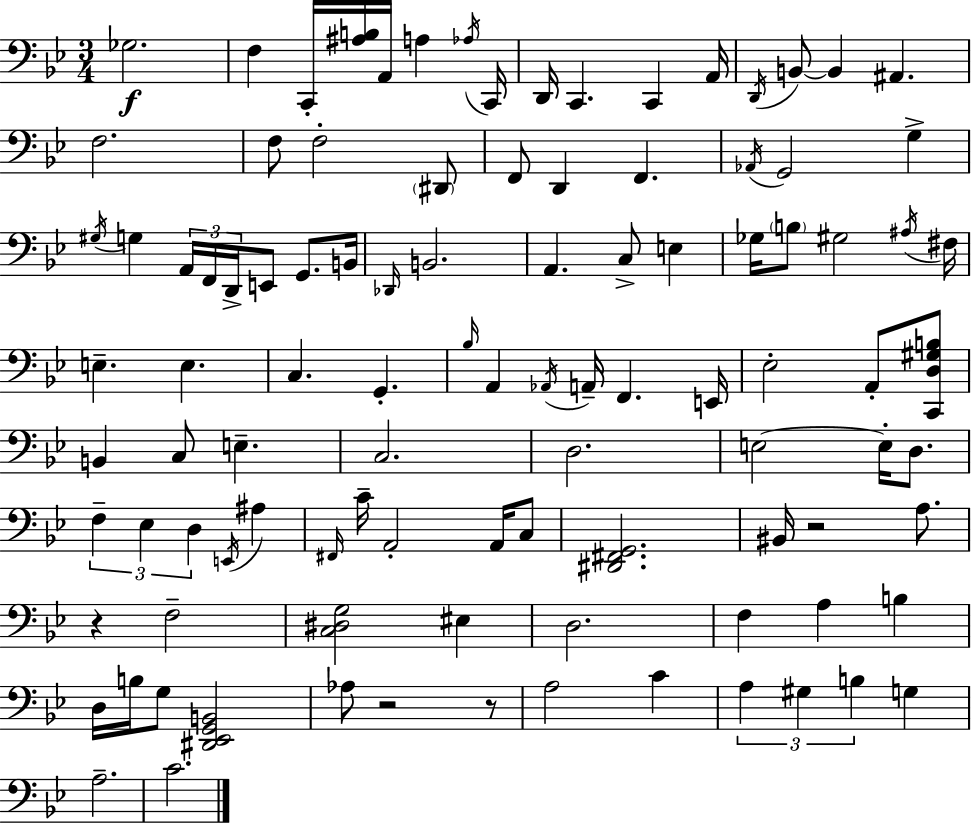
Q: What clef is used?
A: bass